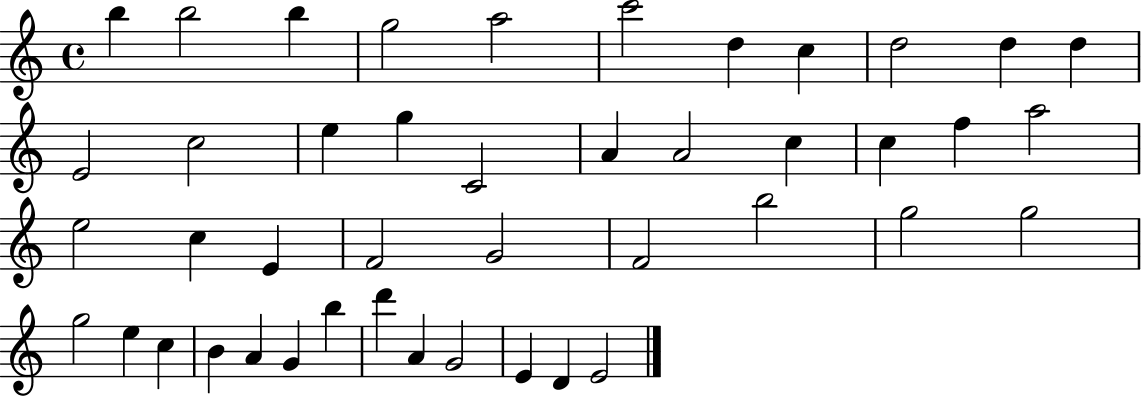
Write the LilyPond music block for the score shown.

{
  \clef treble
  \time 4/4
  \defaultTimeSignature
  \key c \major
  b''4 b''2 b''4 | g''2 a''2 | c'''2 d''4 c''4 | d''2 d''4 d''4 | \break e'2 c''2 | e''4 g''4 c'2 | a'4 a'2 c''4 | c''4 f''4 a''2 | \break e''2 c''4 e'4 | f'2 g'2 | f'2 b''2 | g''2 g''2 | \break g''2 e''4 c''4 | b'4 a'4 g'4 b''4 | d'''4 a'4 g'2 | e'4 d'4 e'2 | \break \bar "|."
}